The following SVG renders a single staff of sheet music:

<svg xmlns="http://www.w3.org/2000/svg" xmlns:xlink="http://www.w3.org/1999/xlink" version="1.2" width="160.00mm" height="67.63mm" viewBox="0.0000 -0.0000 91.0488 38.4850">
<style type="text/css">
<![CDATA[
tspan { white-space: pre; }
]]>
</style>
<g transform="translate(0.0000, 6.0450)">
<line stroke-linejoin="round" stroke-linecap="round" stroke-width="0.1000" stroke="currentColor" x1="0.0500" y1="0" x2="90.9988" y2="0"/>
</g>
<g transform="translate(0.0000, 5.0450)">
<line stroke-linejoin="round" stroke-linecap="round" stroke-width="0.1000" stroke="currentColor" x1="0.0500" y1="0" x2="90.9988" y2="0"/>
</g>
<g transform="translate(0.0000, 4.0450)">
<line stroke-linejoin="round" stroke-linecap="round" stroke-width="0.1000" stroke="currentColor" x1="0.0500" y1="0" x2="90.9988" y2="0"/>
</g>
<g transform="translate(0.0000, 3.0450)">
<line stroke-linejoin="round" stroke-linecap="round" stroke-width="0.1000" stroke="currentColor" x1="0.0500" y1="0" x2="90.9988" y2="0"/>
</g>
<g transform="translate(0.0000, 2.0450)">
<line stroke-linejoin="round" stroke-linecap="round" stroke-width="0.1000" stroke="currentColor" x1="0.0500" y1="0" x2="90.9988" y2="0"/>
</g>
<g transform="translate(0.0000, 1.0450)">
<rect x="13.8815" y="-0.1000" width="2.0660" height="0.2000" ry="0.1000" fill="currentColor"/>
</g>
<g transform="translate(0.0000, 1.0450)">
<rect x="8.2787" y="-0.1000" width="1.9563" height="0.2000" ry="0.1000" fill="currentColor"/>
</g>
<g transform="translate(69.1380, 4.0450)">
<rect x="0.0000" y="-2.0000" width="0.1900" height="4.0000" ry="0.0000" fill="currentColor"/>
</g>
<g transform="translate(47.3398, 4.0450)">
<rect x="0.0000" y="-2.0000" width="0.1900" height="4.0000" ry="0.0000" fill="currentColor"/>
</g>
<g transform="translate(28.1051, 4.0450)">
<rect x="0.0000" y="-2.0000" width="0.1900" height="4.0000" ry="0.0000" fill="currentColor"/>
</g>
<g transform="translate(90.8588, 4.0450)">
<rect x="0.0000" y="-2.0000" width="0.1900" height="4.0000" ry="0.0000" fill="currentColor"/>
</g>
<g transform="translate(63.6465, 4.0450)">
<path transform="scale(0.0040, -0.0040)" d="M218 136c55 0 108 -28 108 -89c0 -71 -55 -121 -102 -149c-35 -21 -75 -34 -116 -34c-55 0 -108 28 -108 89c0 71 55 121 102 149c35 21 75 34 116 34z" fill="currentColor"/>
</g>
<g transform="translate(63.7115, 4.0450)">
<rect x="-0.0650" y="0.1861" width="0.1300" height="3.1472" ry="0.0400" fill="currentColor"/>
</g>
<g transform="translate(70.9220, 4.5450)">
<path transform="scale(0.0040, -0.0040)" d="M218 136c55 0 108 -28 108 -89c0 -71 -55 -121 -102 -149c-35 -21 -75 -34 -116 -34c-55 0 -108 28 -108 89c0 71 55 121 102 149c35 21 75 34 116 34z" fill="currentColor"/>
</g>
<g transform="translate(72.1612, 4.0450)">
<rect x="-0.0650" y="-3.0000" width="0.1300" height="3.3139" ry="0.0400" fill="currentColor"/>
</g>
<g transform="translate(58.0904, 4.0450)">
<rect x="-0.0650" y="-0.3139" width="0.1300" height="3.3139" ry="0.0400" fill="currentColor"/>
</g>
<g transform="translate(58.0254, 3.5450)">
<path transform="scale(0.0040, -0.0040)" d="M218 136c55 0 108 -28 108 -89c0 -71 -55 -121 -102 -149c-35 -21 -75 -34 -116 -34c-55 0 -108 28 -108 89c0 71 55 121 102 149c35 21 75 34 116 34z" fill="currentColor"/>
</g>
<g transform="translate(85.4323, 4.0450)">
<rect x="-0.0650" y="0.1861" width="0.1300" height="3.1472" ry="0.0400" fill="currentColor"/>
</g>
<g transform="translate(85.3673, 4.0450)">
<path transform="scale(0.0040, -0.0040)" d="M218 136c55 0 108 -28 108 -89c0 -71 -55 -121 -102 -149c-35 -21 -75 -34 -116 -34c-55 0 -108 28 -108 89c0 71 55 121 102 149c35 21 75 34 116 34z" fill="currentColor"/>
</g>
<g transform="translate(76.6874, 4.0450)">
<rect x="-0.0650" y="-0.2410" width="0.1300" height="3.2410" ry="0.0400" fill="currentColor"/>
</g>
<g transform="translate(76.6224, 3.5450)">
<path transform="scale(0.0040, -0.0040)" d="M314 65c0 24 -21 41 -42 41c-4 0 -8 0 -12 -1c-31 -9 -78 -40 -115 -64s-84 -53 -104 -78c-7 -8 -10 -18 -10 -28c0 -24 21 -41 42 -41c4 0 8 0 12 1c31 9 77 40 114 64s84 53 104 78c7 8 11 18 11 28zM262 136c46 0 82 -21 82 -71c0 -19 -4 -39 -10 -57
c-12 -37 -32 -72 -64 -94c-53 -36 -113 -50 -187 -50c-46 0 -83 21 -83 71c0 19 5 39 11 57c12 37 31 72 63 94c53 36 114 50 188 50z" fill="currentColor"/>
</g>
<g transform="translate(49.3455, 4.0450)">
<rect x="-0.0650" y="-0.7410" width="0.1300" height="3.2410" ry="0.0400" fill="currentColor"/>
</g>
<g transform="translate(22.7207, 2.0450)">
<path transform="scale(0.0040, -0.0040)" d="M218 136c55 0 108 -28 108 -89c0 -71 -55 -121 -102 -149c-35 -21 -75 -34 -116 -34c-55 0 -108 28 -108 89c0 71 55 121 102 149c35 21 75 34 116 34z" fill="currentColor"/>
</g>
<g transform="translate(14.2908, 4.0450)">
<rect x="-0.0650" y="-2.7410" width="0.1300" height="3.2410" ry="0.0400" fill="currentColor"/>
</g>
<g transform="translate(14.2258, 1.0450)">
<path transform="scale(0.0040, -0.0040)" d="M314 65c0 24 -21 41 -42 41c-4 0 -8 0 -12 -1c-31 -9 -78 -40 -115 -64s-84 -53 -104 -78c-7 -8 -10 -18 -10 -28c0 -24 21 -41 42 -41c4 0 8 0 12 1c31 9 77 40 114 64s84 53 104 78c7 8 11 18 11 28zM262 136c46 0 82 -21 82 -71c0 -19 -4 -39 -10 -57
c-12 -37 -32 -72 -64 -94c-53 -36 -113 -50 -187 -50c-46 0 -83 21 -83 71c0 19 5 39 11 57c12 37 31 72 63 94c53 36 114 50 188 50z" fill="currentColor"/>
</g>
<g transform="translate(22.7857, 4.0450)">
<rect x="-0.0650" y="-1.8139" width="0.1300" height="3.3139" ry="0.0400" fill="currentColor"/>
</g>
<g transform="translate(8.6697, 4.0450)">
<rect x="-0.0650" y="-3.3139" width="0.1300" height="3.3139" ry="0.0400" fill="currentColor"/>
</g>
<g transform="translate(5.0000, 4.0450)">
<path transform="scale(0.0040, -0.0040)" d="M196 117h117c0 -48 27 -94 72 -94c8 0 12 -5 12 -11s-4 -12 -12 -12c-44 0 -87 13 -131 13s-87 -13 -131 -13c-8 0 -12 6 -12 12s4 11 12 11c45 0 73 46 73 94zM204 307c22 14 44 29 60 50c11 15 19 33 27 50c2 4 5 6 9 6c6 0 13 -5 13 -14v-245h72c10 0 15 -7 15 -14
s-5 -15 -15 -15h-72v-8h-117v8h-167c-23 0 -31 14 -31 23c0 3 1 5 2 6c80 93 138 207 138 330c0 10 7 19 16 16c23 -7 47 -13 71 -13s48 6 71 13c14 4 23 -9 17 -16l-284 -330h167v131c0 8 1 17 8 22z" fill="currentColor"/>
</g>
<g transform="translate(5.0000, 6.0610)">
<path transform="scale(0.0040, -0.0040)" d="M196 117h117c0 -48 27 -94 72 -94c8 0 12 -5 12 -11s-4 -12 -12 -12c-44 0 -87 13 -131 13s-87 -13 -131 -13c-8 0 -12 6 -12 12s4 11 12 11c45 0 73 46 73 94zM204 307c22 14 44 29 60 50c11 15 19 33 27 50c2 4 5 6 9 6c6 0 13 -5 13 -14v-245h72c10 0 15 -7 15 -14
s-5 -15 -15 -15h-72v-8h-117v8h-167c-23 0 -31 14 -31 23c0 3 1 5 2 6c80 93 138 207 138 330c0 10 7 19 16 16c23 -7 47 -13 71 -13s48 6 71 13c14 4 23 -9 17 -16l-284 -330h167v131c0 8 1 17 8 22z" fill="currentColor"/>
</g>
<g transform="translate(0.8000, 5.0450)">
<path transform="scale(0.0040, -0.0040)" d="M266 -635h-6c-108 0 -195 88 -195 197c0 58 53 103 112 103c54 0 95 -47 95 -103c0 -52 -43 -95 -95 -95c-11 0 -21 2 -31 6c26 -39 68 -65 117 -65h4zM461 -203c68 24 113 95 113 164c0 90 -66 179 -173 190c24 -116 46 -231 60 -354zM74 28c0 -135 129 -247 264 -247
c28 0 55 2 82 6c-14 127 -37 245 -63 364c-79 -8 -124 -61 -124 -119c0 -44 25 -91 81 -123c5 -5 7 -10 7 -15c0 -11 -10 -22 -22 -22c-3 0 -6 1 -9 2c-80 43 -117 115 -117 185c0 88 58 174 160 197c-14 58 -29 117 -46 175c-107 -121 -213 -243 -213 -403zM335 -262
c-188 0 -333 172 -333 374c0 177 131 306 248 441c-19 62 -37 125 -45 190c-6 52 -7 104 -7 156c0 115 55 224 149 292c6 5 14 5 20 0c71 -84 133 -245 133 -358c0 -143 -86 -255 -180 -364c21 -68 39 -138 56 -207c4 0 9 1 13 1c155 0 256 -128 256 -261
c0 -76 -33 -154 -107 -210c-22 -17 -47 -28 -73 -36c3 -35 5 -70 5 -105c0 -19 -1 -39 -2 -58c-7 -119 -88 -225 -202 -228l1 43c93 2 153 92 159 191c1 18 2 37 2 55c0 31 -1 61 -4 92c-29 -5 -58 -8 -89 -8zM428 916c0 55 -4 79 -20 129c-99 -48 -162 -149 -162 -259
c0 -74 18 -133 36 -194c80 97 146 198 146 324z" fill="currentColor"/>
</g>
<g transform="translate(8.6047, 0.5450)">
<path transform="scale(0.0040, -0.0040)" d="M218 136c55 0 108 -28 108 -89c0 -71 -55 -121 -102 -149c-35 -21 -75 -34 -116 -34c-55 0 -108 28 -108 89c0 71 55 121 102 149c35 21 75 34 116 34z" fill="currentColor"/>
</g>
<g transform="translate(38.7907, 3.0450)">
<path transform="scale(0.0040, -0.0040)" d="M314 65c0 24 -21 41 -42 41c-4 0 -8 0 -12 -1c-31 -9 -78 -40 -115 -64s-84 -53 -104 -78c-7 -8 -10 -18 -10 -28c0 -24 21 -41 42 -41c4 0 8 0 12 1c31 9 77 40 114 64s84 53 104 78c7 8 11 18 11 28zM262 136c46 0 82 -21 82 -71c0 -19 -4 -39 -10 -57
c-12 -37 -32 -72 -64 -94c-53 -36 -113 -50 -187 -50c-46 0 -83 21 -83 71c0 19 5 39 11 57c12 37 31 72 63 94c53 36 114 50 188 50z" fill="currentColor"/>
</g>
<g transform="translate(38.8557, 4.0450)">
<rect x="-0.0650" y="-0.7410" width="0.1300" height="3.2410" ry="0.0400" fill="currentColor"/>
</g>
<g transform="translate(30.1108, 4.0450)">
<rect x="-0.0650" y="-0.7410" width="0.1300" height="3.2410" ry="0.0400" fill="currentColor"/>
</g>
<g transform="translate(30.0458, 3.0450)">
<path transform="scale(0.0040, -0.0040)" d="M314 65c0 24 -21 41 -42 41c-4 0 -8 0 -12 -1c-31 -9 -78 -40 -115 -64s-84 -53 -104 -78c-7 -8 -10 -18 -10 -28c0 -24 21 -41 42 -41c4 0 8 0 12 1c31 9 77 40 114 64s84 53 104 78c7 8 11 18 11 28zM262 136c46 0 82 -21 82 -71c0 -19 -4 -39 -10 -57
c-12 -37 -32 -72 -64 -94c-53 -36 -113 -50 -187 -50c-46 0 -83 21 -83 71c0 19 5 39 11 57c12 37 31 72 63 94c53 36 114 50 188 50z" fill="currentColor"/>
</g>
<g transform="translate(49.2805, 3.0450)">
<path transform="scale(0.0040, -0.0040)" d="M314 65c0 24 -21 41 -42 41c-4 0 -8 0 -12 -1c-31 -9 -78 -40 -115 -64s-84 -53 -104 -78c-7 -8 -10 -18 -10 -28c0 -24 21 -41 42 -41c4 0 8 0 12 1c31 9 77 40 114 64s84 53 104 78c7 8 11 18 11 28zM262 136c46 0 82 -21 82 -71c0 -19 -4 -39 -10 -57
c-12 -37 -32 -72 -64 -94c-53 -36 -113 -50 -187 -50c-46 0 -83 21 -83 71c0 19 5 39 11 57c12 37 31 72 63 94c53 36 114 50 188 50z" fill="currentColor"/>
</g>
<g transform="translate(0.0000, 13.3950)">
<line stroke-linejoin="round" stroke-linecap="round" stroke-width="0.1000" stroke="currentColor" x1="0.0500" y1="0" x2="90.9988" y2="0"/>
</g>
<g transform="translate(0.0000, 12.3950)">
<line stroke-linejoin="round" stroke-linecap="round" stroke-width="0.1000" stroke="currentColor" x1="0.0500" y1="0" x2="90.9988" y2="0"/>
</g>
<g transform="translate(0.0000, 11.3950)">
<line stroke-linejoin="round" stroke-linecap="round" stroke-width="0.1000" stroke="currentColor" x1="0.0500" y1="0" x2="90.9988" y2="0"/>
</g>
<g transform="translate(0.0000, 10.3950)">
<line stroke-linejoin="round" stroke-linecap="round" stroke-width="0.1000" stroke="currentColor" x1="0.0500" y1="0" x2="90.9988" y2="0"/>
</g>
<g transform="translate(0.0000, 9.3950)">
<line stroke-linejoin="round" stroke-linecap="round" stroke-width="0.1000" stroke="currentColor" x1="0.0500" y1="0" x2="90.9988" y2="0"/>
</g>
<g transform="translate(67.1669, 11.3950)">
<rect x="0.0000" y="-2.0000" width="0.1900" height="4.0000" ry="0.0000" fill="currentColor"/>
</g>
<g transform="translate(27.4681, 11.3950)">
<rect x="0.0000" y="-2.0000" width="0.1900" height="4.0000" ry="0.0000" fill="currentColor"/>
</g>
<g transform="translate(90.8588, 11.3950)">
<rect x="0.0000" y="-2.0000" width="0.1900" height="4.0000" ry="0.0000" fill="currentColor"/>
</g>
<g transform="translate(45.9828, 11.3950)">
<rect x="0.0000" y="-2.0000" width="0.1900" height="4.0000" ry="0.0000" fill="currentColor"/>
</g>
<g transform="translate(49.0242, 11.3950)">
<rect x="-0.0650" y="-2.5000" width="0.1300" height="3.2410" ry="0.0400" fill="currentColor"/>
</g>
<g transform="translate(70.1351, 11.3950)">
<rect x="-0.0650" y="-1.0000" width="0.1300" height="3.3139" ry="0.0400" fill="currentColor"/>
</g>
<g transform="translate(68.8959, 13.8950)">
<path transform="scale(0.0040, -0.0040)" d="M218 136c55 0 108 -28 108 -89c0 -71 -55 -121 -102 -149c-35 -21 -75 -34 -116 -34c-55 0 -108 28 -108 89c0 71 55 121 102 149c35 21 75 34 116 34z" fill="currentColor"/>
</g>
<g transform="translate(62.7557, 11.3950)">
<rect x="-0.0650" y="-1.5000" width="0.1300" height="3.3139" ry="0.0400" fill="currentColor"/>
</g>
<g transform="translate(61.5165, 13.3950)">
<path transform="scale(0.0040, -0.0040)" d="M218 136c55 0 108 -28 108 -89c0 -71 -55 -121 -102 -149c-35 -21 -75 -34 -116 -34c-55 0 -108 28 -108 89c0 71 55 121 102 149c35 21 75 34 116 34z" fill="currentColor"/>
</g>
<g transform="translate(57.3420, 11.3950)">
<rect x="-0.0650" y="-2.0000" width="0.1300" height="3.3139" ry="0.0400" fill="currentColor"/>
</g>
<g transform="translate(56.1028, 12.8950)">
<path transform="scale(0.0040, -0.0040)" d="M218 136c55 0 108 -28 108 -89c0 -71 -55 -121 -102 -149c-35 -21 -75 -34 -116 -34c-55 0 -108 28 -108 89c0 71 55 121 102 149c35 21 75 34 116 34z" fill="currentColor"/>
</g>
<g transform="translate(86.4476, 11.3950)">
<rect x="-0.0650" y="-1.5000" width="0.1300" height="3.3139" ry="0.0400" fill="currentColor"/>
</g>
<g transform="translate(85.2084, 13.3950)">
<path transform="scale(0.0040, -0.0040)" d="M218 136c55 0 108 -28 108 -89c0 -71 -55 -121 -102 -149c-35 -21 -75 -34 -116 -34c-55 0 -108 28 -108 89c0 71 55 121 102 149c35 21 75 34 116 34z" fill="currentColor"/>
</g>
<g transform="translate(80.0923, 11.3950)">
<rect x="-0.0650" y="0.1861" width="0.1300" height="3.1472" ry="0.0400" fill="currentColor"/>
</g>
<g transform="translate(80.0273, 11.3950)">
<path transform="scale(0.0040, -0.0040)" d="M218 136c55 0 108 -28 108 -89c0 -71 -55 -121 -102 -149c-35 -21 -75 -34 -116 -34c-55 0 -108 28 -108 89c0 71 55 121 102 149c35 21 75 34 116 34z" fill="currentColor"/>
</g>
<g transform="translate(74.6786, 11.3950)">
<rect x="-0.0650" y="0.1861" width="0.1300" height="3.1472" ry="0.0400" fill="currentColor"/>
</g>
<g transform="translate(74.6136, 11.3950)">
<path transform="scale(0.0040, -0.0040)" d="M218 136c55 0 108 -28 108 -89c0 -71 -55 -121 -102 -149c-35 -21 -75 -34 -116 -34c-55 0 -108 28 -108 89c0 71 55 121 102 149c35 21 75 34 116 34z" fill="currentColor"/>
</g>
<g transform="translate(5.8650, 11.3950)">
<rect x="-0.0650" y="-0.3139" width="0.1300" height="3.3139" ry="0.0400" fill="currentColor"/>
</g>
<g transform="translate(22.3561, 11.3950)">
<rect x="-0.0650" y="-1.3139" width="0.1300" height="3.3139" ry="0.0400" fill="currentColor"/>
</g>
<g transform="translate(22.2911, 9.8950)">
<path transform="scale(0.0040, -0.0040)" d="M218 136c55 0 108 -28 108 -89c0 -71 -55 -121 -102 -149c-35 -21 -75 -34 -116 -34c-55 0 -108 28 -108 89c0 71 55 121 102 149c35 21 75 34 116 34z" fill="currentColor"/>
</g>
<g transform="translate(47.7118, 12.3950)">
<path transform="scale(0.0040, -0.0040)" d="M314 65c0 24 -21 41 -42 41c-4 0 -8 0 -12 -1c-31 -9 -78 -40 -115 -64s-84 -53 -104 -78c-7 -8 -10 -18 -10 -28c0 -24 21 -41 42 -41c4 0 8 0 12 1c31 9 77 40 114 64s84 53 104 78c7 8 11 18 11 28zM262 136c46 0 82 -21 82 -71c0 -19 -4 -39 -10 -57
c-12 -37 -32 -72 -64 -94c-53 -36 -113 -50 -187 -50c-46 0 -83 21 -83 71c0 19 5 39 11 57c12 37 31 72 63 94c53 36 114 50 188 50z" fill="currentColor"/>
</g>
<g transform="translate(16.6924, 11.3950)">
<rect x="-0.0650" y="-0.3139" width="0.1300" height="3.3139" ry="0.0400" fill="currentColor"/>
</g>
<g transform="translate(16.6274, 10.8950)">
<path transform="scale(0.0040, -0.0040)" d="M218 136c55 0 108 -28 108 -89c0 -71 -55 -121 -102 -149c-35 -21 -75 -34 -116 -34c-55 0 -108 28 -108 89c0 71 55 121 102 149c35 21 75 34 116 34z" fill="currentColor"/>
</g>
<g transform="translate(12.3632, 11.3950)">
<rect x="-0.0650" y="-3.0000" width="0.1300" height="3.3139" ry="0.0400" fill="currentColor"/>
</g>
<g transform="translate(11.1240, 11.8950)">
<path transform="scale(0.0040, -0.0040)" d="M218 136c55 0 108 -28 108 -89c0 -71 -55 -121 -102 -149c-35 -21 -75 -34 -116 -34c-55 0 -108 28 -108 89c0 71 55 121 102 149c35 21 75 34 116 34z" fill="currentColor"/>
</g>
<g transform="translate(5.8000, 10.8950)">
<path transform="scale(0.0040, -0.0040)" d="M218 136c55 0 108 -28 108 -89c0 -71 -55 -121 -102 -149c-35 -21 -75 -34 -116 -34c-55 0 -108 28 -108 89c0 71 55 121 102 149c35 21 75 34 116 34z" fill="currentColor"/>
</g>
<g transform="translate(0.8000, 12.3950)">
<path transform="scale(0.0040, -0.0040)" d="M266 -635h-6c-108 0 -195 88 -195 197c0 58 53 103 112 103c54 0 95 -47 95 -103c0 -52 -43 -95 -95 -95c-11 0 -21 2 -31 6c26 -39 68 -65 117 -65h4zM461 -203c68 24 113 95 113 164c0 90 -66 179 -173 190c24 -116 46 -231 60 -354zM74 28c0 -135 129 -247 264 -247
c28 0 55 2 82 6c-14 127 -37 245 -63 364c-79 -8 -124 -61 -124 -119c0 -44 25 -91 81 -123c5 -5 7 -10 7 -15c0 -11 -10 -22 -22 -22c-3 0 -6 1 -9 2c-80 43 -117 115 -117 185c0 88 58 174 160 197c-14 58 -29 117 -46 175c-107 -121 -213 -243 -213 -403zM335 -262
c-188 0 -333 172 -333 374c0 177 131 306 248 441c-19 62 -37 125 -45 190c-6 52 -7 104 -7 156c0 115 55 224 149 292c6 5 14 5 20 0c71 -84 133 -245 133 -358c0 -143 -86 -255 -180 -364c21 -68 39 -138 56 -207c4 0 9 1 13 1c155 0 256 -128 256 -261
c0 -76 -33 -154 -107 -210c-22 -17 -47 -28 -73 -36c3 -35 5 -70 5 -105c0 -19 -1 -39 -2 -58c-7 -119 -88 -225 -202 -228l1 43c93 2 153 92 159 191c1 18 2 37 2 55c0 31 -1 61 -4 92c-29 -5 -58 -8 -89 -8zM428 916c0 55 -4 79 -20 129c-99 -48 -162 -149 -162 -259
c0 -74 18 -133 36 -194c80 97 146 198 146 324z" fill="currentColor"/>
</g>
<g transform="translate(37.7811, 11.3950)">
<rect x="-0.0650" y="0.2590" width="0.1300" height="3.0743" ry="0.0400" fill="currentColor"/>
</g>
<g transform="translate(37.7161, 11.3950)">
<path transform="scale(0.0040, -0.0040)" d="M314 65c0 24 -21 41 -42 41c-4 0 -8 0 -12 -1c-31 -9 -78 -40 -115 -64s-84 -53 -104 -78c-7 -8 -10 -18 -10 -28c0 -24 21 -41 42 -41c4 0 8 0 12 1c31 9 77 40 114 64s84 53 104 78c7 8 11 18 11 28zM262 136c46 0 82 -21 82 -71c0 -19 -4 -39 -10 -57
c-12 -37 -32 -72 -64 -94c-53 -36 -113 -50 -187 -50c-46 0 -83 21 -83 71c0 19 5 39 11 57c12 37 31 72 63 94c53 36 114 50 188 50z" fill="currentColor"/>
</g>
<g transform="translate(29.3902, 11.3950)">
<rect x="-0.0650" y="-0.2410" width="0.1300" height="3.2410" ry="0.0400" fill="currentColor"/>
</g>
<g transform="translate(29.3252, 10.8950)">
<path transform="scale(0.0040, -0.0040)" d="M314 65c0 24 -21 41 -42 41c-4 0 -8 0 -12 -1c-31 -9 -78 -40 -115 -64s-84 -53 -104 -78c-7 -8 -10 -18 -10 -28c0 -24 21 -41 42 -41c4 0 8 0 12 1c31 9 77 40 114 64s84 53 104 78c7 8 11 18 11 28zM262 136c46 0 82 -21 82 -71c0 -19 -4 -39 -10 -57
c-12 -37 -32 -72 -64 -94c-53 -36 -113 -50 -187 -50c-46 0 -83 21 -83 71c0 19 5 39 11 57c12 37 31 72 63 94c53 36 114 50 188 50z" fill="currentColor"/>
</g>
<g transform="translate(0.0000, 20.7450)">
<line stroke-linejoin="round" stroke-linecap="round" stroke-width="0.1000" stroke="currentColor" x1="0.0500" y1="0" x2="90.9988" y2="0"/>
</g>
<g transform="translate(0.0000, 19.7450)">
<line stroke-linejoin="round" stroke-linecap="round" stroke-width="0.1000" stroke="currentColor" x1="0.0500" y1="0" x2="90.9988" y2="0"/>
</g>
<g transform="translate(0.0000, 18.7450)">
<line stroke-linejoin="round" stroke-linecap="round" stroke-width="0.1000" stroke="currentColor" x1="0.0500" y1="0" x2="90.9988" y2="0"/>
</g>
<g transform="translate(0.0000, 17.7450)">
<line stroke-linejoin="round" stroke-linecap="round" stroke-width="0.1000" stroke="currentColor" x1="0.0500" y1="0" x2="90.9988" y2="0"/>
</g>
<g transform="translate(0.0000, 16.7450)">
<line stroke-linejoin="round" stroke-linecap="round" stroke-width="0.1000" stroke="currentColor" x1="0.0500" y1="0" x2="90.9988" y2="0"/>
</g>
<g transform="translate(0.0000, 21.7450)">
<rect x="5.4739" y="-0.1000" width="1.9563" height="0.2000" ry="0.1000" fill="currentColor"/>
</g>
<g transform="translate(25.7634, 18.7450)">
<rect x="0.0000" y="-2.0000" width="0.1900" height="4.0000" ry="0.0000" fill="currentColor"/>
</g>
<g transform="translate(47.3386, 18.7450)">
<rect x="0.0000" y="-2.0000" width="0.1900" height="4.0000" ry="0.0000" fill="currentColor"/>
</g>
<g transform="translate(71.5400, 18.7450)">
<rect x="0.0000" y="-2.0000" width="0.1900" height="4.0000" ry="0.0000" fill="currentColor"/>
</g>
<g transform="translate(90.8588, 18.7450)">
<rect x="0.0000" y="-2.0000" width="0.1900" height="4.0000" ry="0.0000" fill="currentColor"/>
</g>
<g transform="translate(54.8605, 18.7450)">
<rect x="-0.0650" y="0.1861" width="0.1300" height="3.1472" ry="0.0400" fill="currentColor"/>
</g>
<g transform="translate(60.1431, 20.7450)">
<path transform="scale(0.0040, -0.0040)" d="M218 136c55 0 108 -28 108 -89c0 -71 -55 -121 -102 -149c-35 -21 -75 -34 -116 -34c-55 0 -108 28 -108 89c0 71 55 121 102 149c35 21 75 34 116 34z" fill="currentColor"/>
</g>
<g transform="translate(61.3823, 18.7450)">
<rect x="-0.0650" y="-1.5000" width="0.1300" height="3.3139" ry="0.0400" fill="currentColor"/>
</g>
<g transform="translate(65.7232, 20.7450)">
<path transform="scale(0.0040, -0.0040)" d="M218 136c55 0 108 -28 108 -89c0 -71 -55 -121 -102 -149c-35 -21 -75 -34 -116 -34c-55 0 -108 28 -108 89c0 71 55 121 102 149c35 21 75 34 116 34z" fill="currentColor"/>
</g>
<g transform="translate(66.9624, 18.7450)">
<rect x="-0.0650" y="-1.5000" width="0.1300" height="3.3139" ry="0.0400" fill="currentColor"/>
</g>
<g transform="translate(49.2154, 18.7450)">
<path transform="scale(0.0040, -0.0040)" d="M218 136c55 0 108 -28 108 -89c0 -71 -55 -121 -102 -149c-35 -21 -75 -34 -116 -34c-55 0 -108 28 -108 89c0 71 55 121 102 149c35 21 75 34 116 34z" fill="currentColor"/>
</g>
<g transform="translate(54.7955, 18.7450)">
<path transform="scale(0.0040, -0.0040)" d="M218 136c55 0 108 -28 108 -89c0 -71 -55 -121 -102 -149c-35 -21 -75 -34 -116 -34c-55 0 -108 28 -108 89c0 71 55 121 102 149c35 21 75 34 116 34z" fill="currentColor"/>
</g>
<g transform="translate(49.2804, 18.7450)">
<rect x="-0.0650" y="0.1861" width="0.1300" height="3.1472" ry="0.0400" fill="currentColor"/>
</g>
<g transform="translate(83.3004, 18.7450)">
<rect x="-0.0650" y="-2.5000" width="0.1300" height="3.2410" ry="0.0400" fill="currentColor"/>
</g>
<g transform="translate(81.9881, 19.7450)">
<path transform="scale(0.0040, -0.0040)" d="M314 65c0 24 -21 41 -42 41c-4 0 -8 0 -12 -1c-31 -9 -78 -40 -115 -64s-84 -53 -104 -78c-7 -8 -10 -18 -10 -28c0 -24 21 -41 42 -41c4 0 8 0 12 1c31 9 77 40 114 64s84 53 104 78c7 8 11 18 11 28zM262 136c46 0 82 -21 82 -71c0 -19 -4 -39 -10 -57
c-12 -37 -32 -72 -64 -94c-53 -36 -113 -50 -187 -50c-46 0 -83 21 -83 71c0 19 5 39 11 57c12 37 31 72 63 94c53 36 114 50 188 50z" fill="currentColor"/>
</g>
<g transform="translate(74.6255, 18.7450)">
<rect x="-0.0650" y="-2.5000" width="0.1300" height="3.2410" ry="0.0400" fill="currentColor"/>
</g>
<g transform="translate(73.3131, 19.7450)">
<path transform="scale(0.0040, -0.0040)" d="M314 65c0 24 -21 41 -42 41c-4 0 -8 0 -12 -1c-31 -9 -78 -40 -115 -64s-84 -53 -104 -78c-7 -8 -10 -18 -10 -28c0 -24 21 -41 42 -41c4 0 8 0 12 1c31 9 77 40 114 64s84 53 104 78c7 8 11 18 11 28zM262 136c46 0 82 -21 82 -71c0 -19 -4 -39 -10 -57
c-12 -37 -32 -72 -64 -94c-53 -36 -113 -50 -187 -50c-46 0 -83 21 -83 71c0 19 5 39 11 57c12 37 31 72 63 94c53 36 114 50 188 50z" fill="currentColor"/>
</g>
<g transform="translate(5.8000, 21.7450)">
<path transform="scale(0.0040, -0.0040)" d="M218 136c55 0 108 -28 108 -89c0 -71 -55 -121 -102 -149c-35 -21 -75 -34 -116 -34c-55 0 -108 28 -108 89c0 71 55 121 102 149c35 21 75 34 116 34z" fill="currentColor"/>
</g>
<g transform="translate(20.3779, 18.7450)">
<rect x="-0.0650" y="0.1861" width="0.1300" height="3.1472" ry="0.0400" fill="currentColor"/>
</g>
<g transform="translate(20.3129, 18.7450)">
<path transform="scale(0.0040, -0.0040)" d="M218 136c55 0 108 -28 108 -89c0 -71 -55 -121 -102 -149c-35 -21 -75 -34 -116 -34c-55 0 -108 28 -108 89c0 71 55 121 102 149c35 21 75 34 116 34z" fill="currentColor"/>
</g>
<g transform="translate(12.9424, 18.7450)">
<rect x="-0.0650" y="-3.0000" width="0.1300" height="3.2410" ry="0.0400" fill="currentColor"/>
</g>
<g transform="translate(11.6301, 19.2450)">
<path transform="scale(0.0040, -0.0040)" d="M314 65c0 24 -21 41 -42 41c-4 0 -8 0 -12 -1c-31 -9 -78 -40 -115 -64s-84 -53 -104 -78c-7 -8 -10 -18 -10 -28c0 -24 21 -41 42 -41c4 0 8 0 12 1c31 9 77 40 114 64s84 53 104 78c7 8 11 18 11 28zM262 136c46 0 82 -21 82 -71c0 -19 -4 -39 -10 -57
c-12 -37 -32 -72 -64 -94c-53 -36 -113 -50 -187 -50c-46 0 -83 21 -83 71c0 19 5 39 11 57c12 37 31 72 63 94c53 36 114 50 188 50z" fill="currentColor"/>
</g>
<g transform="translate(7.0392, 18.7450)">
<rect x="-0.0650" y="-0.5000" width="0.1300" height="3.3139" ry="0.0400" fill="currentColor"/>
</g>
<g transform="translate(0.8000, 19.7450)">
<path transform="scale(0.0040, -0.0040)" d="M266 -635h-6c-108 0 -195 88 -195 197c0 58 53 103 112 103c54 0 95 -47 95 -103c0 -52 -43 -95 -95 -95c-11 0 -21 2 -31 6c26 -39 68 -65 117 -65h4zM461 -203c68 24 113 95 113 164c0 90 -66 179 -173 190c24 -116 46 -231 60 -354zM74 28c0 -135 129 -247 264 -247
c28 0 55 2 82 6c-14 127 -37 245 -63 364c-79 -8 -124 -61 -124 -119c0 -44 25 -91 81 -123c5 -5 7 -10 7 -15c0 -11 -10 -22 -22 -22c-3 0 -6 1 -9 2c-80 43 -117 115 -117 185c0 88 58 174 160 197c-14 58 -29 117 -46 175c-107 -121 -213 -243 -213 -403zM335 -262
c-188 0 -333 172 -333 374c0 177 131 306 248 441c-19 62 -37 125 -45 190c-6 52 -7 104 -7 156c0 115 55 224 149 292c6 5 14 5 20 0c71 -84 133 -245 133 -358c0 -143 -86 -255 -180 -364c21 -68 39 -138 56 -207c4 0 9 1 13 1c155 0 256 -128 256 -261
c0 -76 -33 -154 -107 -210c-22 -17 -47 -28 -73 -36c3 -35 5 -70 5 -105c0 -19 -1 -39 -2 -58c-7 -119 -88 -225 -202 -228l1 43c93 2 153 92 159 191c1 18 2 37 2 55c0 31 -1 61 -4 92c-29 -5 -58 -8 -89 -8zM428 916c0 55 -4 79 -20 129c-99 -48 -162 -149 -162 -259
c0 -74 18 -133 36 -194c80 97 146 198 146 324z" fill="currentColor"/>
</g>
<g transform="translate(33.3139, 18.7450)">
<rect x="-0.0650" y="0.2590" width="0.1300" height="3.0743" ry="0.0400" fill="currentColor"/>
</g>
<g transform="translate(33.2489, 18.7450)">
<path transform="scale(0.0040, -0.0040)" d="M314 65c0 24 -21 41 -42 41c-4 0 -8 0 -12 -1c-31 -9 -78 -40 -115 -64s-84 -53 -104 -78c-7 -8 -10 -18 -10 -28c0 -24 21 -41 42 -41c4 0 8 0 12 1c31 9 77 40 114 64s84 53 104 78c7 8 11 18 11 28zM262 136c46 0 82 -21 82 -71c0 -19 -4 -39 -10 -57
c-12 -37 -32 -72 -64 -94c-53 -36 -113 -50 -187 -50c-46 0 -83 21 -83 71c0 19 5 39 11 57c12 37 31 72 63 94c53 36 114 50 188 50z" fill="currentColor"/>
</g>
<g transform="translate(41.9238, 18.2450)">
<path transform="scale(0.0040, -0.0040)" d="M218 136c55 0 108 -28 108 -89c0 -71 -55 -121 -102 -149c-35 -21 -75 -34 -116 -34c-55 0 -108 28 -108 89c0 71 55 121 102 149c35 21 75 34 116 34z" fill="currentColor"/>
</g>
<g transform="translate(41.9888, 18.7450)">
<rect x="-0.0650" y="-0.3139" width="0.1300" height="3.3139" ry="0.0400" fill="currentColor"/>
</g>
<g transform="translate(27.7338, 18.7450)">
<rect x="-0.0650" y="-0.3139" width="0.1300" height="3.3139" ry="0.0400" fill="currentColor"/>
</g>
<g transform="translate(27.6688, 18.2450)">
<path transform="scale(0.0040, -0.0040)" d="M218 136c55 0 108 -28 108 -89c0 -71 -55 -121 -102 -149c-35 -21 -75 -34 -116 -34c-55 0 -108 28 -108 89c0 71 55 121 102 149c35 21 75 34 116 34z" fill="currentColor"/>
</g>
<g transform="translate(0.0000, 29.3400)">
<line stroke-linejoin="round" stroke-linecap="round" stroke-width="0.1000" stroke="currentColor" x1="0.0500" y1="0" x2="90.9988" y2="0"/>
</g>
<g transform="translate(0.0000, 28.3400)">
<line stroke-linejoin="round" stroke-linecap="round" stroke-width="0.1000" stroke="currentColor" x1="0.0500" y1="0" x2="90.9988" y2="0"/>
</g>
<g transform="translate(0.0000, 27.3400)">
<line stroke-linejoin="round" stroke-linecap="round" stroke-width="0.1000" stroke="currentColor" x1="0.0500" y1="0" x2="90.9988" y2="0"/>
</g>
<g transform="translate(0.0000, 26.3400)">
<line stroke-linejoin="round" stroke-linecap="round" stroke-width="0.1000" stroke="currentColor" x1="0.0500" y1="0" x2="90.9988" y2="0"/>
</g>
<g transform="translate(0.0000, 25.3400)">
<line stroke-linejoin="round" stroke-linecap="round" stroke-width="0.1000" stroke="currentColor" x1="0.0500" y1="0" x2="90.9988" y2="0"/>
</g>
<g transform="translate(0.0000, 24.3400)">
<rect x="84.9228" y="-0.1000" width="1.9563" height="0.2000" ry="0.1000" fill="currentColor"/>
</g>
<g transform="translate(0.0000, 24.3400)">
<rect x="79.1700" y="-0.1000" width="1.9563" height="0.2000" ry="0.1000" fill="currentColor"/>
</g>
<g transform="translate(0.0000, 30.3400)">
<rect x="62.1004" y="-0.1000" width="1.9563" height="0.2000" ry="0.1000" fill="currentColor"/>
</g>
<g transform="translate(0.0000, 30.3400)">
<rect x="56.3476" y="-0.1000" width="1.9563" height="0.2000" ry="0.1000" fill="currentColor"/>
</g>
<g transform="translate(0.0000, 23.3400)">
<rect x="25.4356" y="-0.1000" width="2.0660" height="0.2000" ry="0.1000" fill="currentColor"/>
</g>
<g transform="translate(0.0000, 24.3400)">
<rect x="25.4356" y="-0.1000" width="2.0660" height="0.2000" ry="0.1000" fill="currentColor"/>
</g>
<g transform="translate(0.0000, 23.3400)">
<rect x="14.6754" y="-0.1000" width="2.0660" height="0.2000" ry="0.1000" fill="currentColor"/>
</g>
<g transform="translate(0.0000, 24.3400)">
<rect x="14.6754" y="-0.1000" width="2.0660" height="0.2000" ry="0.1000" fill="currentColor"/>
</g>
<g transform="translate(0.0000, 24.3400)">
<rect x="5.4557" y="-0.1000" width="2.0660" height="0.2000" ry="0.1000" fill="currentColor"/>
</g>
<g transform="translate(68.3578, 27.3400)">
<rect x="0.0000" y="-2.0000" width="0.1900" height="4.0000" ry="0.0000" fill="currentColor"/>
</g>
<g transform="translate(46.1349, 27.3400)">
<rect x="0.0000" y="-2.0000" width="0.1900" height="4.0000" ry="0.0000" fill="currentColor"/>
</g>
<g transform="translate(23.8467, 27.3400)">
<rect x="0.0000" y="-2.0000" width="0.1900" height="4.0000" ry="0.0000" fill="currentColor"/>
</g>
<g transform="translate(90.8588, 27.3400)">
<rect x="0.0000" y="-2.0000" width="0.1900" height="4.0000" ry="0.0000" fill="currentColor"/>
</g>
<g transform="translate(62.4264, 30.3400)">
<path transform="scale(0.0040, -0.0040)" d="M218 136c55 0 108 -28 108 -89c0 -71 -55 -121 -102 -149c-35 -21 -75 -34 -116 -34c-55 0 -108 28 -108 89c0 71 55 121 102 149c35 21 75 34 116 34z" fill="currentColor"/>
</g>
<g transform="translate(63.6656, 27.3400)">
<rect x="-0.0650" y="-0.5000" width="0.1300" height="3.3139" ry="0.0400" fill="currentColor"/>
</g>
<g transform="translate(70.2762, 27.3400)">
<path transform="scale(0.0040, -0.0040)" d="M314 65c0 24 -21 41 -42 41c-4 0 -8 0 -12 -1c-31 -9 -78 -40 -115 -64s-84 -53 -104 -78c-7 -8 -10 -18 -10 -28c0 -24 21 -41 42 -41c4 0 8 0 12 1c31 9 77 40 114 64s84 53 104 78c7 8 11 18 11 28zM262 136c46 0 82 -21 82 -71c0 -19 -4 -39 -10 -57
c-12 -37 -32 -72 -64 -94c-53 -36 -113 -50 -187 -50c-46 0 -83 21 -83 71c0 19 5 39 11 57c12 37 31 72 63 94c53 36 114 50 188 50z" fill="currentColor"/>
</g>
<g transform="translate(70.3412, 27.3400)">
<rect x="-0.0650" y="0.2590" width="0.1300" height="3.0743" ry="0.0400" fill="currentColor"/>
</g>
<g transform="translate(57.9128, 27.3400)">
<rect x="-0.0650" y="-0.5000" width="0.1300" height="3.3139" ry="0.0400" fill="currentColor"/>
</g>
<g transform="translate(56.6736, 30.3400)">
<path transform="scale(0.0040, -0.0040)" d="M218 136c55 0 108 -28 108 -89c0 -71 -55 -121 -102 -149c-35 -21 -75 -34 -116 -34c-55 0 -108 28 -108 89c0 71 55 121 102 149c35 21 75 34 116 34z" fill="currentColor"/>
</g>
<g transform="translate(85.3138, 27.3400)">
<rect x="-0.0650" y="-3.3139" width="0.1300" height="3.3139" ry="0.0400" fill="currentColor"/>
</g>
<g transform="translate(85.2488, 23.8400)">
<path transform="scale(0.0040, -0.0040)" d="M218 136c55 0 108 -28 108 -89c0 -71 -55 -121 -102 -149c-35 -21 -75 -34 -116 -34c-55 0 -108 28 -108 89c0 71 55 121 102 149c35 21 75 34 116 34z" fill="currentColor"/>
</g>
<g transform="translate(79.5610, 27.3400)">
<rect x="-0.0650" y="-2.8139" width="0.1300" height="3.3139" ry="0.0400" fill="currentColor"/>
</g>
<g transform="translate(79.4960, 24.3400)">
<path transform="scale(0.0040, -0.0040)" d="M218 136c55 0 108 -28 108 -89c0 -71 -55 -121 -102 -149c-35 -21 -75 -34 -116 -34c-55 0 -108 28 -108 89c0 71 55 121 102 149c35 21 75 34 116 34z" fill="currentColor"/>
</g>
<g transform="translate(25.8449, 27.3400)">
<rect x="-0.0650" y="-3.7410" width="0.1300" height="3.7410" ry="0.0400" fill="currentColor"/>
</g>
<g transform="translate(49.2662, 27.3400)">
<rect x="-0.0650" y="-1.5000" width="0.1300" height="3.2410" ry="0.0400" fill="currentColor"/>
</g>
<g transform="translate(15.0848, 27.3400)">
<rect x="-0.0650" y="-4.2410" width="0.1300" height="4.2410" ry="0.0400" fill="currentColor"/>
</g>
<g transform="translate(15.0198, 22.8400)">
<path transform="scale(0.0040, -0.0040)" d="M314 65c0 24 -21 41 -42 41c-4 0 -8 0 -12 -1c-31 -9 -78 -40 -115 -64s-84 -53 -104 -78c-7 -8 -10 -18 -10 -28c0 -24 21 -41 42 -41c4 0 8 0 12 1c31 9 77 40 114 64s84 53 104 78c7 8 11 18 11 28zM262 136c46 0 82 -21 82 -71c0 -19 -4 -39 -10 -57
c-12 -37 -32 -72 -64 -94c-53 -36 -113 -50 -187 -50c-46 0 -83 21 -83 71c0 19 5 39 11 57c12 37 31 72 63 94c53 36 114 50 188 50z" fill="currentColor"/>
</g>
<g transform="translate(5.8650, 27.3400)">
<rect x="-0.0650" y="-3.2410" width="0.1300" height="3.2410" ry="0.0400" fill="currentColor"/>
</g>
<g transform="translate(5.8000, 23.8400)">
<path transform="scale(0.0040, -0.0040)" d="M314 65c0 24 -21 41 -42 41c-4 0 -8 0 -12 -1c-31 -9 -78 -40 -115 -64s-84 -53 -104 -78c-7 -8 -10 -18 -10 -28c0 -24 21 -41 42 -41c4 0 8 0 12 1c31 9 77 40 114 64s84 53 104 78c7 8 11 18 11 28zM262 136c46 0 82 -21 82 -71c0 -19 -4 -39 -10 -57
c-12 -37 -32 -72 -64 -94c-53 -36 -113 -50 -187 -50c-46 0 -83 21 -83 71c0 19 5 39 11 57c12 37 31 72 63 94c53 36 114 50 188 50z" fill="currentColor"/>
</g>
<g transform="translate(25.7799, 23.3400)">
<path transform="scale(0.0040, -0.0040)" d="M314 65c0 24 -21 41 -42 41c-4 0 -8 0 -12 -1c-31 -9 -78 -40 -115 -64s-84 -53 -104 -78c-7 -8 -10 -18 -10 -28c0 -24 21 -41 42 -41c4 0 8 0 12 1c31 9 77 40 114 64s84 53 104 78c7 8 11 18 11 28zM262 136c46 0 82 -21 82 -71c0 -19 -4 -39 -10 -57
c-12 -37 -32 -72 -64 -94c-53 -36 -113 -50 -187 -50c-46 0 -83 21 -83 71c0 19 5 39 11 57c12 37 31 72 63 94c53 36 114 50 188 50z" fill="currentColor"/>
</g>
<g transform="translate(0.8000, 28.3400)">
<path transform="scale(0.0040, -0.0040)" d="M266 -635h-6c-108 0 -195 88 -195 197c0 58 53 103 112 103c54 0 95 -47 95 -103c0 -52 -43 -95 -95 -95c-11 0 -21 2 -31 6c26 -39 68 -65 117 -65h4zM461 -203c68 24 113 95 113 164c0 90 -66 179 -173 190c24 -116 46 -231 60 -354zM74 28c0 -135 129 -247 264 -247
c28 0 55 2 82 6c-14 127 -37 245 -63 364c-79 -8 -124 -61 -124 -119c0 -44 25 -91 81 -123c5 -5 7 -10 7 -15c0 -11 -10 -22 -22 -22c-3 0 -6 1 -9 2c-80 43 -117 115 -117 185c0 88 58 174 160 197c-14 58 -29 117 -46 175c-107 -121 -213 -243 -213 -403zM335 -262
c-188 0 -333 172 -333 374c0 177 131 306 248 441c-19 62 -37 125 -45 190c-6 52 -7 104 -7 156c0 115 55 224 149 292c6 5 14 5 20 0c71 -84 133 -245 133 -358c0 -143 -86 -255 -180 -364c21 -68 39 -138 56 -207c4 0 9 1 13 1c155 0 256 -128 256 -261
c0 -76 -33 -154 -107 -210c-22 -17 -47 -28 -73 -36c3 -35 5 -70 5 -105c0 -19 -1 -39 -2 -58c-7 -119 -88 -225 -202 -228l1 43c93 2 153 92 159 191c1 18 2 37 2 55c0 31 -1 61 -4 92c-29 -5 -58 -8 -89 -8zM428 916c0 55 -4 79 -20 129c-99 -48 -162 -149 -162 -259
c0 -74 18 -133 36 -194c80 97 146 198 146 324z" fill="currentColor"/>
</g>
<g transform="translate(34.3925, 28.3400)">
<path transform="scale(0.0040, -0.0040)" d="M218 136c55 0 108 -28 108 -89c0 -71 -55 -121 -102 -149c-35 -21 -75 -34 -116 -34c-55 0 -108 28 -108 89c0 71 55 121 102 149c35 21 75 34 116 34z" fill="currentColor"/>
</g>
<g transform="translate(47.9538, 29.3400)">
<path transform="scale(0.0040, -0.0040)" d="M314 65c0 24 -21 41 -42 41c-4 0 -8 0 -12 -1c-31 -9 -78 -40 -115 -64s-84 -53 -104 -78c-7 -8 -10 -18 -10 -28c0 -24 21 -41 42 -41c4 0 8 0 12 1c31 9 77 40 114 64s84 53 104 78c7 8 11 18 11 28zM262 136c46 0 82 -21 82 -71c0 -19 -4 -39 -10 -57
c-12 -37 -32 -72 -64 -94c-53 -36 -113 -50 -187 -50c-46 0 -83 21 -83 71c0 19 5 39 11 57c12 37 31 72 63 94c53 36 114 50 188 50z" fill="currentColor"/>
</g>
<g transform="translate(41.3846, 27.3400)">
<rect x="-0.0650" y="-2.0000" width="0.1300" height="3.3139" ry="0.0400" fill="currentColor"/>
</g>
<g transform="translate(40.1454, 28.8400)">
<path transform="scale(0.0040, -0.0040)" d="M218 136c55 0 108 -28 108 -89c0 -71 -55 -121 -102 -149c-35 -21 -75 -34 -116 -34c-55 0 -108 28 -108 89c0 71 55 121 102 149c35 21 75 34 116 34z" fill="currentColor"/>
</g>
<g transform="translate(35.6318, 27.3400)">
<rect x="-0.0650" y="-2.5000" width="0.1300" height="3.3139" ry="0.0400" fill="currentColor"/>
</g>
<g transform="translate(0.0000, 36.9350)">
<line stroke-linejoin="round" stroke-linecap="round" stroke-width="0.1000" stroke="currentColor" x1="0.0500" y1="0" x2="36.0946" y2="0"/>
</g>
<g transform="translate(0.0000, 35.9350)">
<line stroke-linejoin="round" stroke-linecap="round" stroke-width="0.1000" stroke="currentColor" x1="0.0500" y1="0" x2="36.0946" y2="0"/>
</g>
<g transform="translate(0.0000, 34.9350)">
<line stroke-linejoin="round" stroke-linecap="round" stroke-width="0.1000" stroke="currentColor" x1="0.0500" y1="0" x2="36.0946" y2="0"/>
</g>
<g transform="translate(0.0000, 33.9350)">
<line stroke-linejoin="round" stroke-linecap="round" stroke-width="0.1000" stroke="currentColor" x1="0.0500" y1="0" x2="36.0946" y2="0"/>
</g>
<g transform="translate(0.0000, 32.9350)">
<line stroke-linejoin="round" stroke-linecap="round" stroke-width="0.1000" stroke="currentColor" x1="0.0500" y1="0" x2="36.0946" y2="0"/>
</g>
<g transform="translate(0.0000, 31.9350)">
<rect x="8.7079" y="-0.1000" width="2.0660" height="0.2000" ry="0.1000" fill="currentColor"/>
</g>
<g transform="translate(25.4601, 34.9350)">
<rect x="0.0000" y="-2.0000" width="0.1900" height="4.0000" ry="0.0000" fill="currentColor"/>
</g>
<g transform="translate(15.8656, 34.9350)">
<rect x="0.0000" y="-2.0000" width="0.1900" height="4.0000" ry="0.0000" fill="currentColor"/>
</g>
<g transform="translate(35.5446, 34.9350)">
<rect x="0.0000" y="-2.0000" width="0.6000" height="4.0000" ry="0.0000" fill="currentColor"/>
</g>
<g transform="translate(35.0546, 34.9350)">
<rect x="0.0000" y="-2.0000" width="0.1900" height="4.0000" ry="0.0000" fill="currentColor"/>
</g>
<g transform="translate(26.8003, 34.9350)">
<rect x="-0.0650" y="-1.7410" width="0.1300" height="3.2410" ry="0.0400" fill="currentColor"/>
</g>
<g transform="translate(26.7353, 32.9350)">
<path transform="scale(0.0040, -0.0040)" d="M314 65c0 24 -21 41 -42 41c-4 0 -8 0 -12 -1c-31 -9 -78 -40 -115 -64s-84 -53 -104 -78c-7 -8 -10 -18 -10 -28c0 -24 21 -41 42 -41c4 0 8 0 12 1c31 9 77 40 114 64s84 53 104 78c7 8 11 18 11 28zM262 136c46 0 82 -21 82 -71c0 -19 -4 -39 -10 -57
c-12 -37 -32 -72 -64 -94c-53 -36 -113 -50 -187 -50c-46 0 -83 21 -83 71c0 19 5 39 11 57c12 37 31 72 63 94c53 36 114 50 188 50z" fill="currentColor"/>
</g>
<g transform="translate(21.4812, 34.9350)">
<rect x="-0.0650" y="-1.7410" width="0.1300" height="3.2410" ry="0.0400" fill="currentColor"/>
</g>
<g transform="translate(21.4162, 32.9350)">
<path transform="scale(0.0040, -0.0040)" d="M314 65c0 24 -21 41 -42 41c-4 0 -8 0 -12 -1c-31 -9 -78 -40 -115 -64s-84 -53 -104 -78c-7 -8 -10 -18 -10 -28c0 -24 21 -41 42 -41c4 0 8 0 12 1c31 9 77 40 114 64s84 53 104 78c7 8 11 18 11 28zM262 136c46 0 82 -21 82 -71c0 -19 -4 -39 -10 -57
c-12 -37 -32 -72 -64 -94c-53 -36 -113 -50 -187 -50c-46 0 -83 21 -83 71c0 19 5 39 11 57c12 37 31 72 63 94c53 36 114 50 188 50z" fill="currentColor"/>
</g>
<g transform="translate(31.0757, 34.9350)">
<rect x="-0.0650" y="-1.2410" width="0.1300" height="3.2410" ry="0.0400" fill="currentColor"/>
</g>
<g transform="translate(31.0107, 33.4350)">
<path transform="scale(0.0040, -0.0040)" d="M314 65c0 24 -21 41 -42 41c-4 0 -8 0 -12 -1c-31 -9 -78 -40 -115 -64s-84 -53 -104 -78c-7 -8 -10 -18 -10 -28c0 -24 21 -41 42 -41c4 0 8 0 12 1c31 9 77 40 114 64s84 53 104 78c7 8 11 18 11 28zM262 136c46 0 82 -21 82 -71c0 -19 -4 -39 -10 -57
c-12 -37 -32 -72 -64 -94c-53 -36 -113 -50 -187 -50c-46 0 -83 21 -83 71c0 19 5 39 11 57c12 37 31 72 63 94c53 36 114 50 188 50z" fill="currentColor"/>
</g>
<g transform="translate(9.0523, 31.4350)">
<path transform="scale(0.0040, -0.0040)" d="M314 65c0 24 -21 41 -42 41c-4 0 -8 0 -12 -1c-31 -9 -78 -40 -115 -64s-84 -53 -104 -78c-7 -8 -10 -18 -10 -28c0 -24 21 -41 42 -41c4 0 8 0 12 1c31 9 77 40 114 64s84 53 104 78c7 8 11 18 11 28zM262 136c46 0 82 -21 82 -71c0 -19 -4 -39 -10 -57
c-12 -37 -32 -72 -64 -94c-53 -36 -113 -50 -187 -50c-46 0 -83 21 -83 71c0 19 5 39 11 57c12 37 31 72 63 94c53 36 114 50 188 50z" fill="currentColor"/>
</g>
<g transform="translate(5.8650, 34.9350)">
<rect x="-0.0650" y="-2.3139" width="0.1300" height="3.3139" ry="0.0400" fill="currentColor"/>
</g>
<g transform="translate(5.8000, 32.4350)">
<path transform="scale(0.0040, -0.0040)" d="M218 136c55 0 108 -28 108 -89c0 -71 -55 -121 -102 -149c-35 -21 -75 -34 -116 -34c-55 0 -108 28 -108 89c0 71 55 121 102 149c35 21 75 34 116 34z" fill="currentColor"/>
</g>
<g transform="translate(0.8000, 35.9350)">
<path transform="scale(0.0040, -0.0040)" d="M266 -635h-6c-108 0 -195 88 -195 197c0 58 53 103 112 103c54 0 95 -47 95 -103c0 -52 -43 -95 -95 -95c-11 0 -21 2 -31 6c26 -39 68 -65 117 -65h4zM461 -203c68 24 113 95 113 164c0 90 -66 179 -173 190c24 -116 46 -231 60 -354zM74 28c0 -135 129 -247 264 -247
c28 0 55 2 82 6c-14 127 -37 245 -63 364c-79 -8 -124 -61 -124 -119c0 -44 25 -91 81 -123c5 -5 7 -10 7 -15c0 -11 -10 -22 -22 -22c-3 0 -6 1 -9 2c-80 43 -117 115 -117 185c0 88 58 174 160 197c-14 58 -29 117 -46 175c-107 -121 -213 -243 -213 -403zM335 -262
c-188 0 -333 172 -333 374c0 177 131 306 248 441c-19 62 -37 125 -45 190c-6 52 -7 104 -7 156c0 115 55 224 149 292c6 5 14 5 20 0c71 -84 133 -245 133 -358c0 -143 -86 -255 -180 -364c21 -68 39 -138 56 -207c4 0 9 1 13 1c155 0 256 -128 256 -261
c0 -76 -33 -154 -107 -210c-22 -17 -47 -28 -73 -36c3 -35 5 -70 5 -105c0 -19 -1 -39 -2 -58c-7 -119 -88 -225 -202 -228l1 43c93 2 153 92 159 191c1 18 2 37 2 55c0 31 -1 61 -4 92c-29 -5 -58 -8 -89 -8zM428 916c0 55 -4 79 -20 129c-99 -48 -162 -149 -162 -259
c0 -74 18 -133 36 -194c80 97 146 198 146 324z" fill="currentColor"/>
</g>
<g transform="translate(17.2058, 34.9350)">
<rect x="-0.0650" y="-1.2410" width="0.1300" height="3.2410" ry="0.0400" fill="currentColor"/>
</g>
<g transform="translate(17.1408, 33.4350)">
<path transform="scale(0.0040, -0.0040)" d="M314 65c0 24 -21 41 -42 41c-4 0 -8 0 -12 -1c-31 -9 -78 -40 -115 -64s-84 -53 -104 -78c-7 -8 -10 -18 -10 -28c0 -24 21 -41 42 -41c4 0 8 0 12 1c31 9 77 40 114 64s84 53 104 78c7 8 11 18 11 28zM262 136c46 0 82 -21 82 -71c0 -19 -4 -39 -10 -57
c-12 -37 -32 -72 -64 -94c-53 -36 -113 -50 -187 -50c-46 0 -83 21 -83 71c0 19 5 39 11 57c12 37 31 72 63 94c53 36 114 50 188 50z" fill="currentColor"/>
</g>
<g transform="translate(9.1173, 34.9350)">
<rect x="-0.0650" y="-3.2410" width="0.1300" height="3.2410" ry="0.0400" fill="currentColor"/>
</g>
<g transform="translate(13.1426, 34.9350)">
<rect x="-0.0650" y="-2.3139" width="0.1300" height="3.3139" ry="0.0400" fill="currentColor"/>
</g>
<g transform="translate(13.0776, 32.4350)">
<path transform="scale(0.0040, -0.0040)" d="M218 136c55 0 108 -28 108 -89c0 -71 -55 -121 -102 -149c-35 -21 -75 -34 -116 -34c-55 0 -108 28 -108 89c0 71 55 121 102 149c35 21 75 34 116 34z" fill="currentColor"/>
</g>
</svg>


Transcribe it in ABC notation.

X:1
T:
M:4/4
L:1/8
K:C
b2 a4 f2 | d4 d4 | d4 c2 B2 | A2 c4 B2 |
c2 A2 c2 e2 | c4 B4 | G4 F2 E2 | D2 B2 B2 E2 |
C2 A4 B2 | c2 B4 c2 | B2 B2 E2 E2 | G4 G4 |
b4 d'4 | c'4 G2 F2 | E4 C2 C2 | B4 a2 b2 |
g2 b4 g2 | e4 f4 | f4 e4 |]